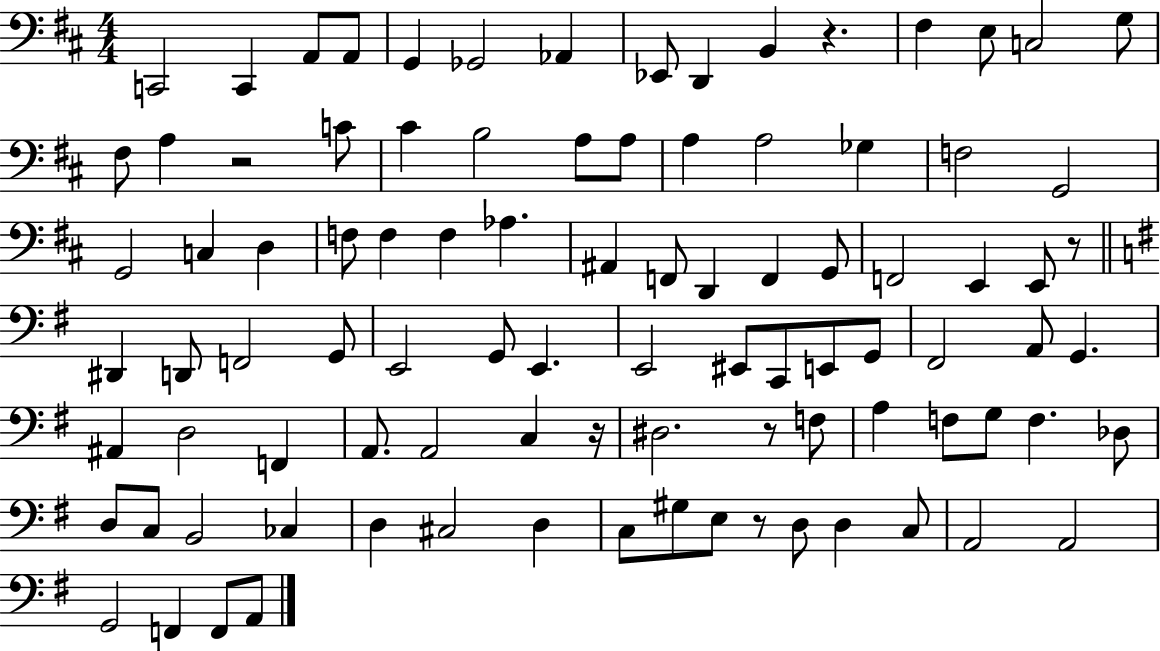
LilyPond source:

{
  \clef bass
  \numericTimeSignature
  \time 4/4
  \key d \major
  c,2 c,4 a,8 a,8 | g,4 ges,2 aes,4 | ees,8 d,4 b,4 r4. | fis4 e8 c2 g8 | \break fis8 a4 r2 c'8 | cis'4 b2 a8 a8 | a4 a2 ges4 | f2 g,2 | \break g,2 c4 d4 | f8 f4 f4 aes4. | ais,4 f,8 d,4 f,4 g,8 | f,2 e,4 e,8 r8 | \break \bar "||" \break \key g \major dis,4 d,8 f,2 g,8 | e,2 g,8 e,4. | e,2 eis,8 c,8 e,8 g,8 | fis,2 a,8 g,4. | \break ais,4 d2 f,4 | a,8. a,2 c4 r16 | dis2. r8 f8 | a4 f8 g8 f4. des8 | \break d8 c8 b,2 ces4 | d4 cis2 d4 | c8 gis8 e8 r8 d8 d4 c8 | a,2 a,2 | \break g,2 f,4 f,8 a,8 | \bar "|."
}